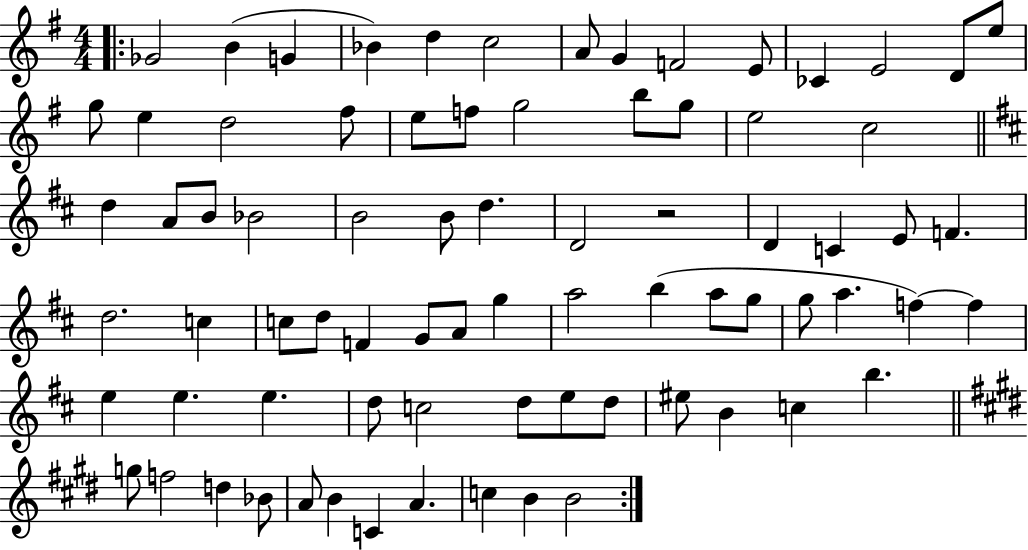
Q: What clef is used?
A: treble